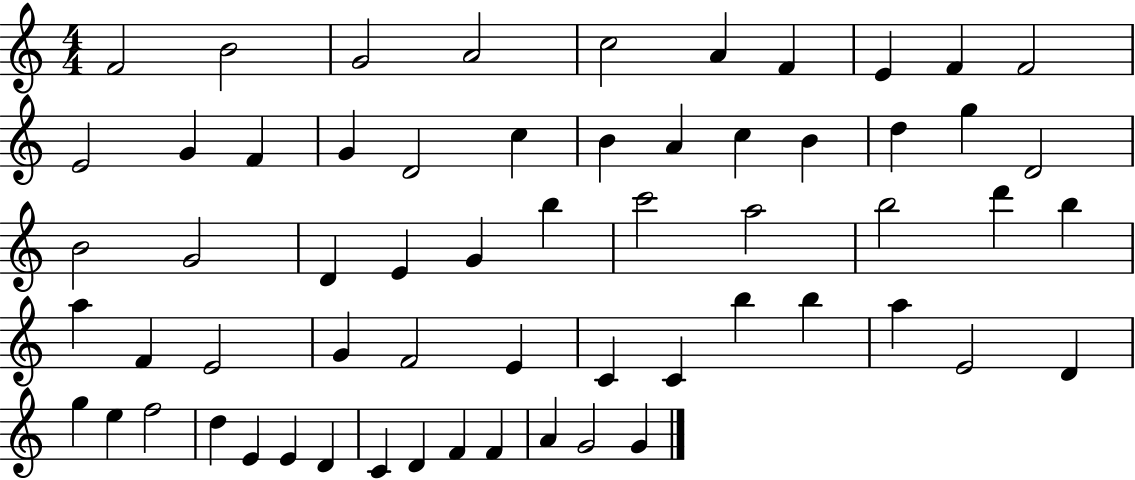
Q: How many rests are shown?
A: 0